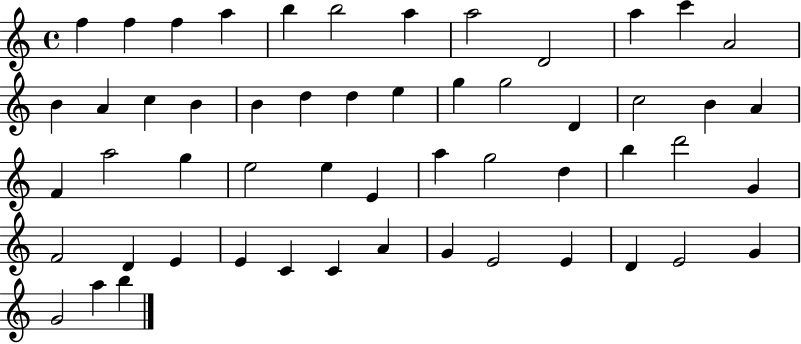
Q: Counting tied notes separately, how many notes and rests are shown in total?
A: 54